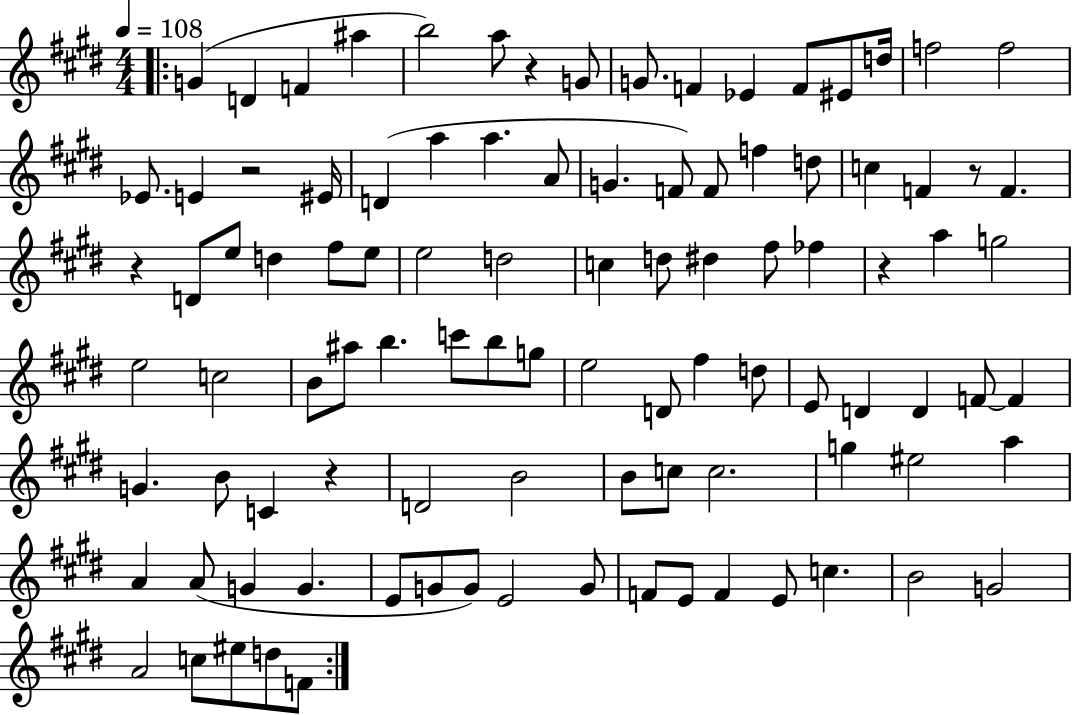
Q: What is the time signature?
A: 4/4